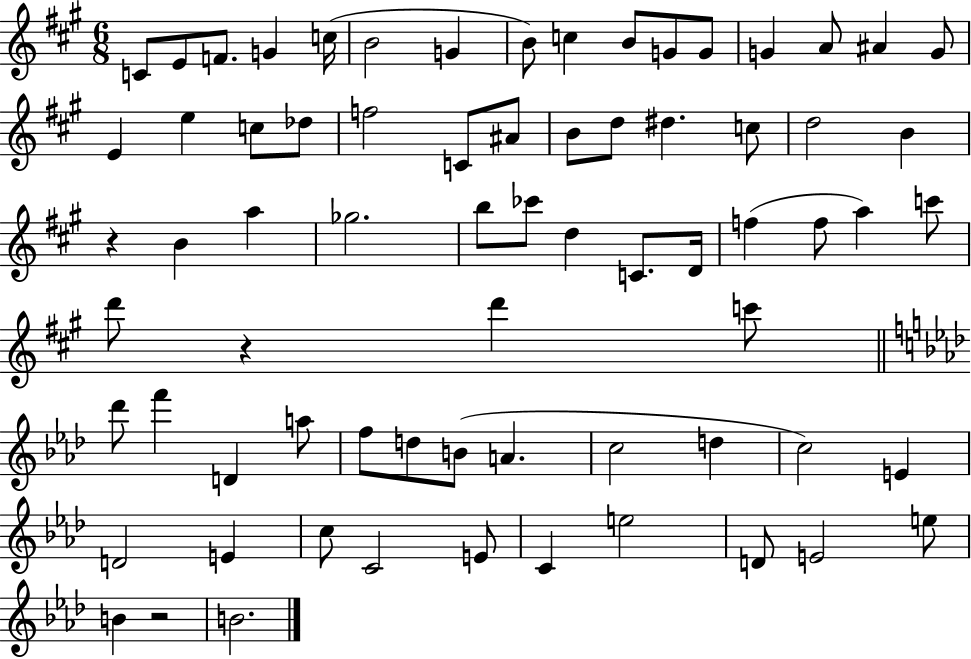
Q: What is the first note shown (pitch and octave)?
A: C4